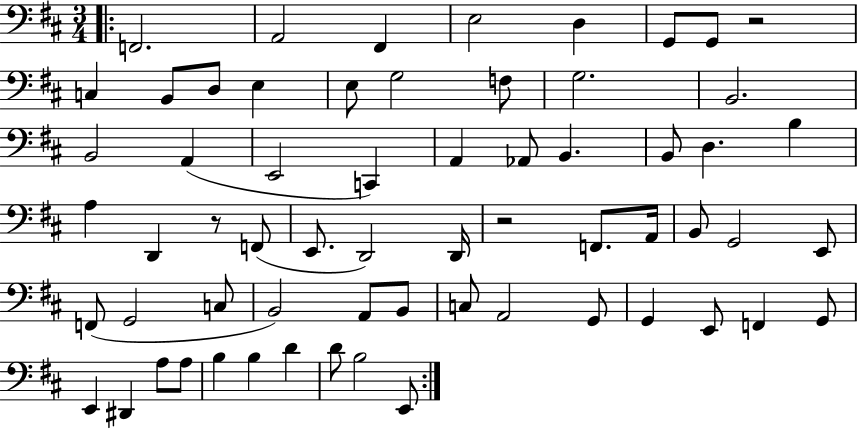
F2/h. A2/h F#2/q E3/h D3/q G2/e G2/e R/h C3/q B2/e D3/e E3/q E3/e G3/h F3/e G3/h. B2/h. B2/h A2/q E2/h C2/q A2/q Ab2/e B2/q. B2/e D3/q. B3/q A3/q D2/q R/e F2/e E2/e. D2/h D2/s R/h F2/e. A2/s B2/e G2/h E2/e F2/e G2/h C3/e B2/h A2/e B2/e C3/e A2/h G2/e G2/q E2/e F2/q G2/e E2/q D#2/q A3/e A3/e B3/q B3/q D4/q D4/e B3/h E2/e